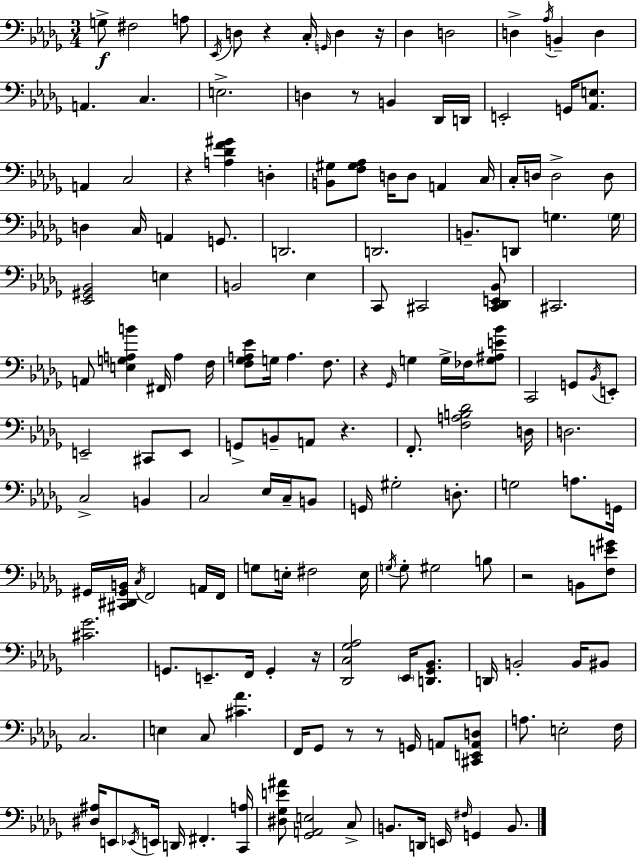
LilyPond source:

{
  \clef bass
  \numericTimeSignature
  \time 3/4
  \key bes \minor
  g8->\f fis2 a8 | \acciaccatura { ees,16 } d8 r4 c16-. \grace { g,16 } d4 r16 | des4 d2 | d4-> \acciaccatura { aes16 } b,4-- d4 | \break a,4. c4. | e2.-> | d4 r8 b,4 des,16 d,16 | e,2-. g,16 <aes, e>8. | \break a,4 c2 | r4 <a des' f' gis'>4 d4-. | <b, gis>8 <f gis aes>8 d16 d8 a,4 c16 | c16-. d16 d2-> d8 | \break d4 c16 a,4 g,8. | d,2. | d,2. | b,8.-- d,8 g4. \parenthesize g16 | \break <ees, gis, bes,>2 e4 | b,2 ees4 | c,8 cis,2 <cis, des, e, bes,>8 | cis,2. | \break a,8 <e g a b'>4 fis,16 a4 f16 | <f ges a ees'>8 g16 a4. f8. | r4 \grace { ges,16 } g4 g16-> fes16 <g ais e' bes'>8 | c,2 g,8 \acciaccatura { bes,16 } e,8-. | \break e,2-- cis,8 e,8 | g,8-> b,8-- a,8 r4. | f,8.-. <f a b des'>2 d16 | d2. | \break c2-> b,4 | c2 ees16 c16-- b,8 | g,16 gis2-. d8.-. | g2 a8. g,16 | \break gis,16 <cis, dis, gis, b,>16 \acciaccatura { c16 } f,2 a,16 f,16 | g8 e16-. fis2 e16 | \acciaccatura { g16 } g8-. gis2 b8 | r2 b,8 <f e' gis'>8 | \break <cis' ges'>2. | g,8. e,8.-- f,16 g,4-. r16 | <des, c ges aes>2 \parenthesize ees,16 <d, ges, bes,>8. | d,16 b,2-. b,16 bis,8 | \break c2. | e4 c8 <cis' aes'>4. | f,16 ges,8 r8 r8 g,16 a,8 <cis, e, a, d>8 | a8. e2-. f16 | \break <dis ais>16 e,8 \acciaccatura { ees,16 } e,16 d,16 fis,4.-. <c, a>16 | <dis ges e' ais'>8 <ges, a, e>2 c8-> | b,8. d,16 e,16 \grace { fis16 } g,4 b,8. | \bar "|."
}